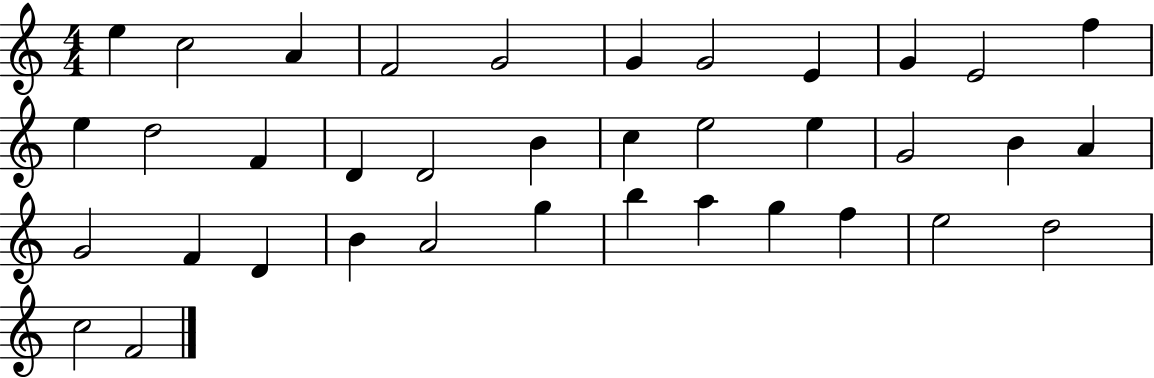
E5/q C5/h A4/q F4/h G4/h G4/q G4/h E4/q G4/q E4/h F5/q E5/q D5/h F4/q D4/q D4/h B4/q C5/q E5/h E5/q G4/h B4/q A4/q G4/h F4/q D4/q B4/q A4/h G5/q B5/q A5/q G5/q F5/q E5/h D5/h C5/h F4/h